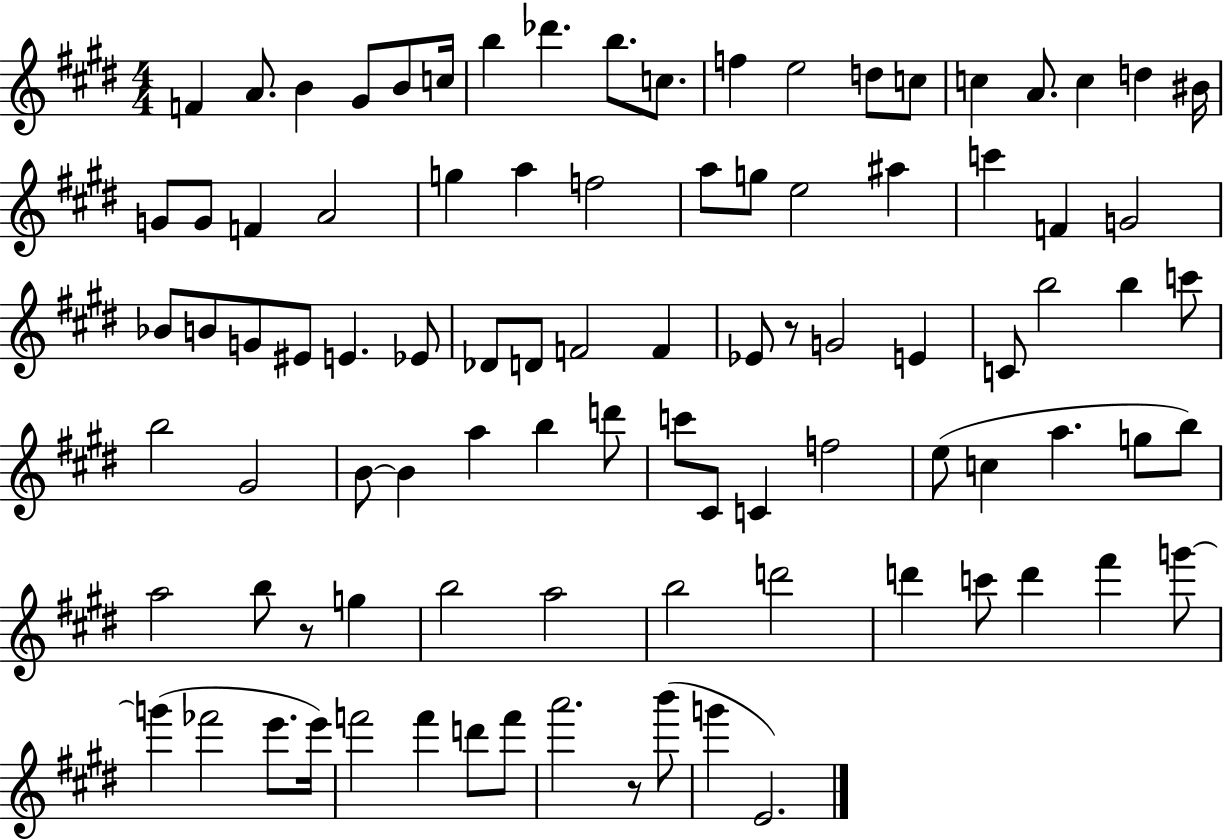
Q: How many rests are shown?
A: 3